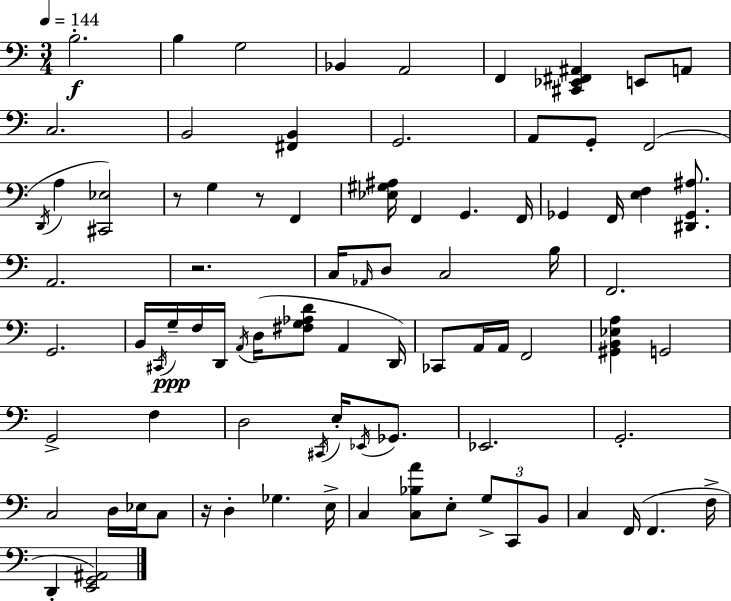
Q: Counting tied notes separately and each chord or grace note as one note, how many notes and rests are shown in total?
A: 85